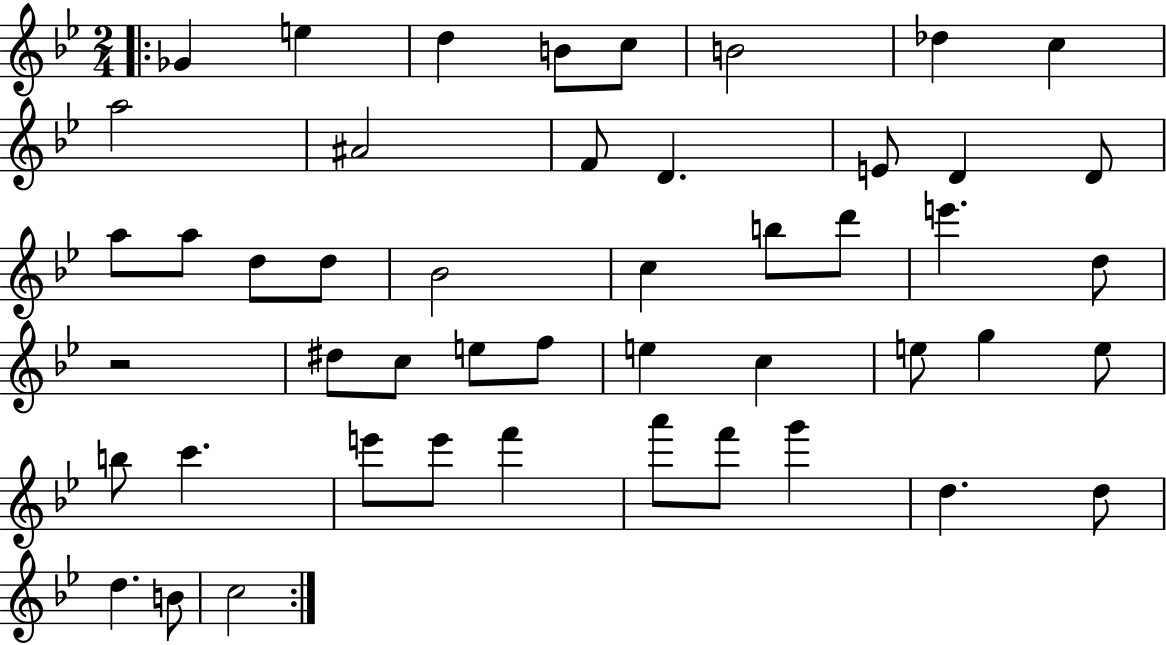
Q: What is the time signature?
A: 2/4